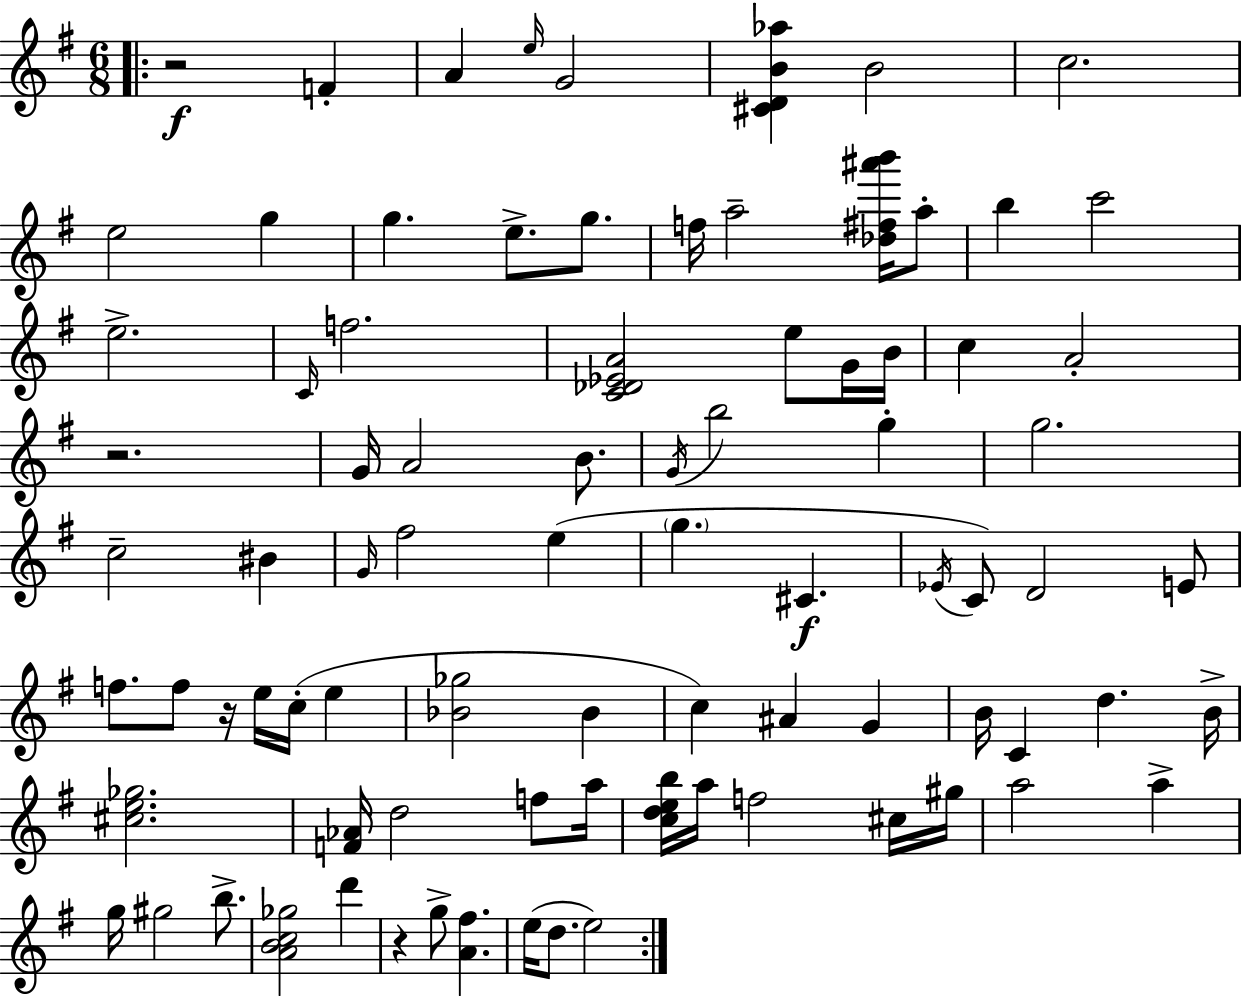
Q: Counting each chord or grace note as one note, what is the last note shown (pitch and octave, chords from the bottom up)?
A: E5